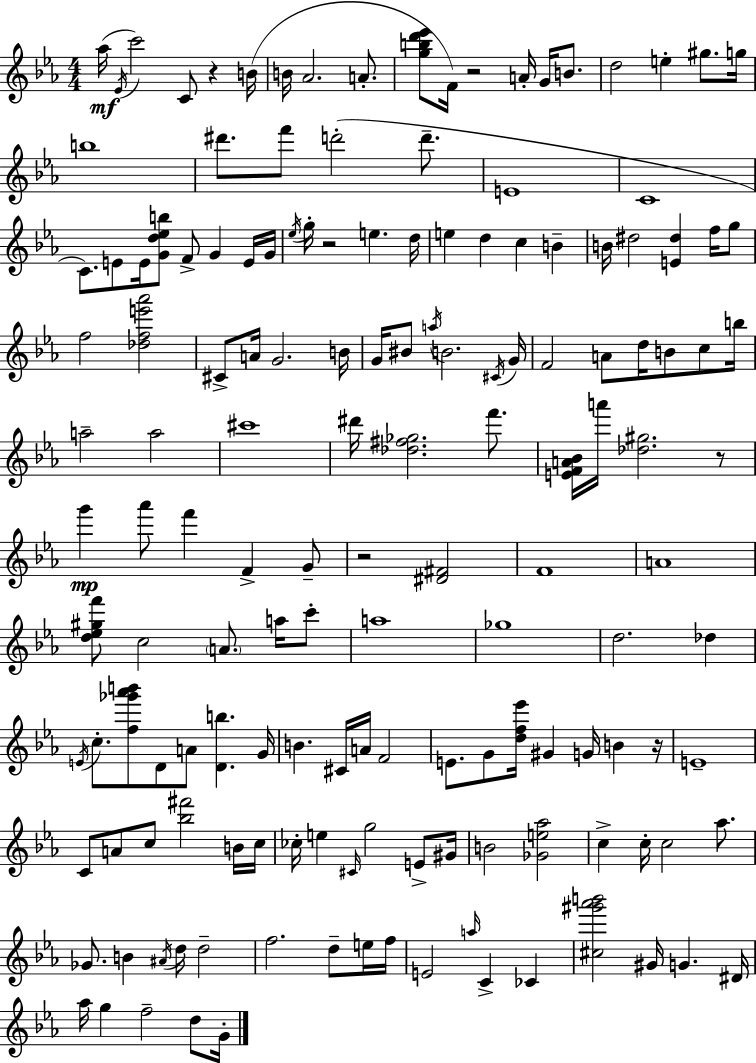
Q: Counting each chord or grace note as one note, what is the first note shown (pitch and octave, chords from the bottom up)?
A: Ab5